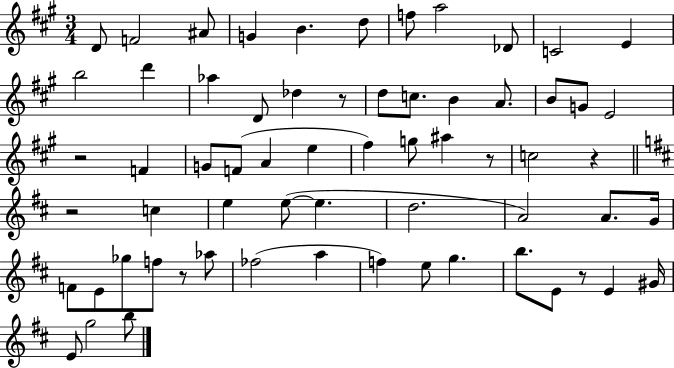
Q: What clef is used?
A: treble